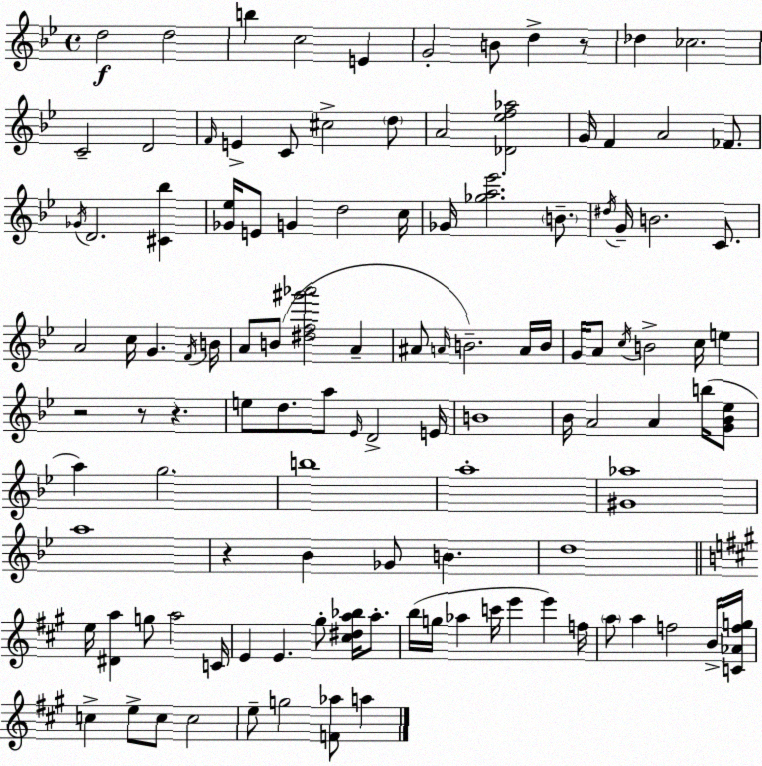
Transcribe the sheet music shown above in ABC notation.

X:1
T:
M:C
L:1/8
K:Gm
!f!d4 d4 | =b2 c4 =E2 | .G4 =B !accent!d2 z | _d2 _c6 |
!tenuto!C4 D4 | {F/2} !accent!=E2 C !accent!^c4 d | A4 [_Def_a]4 | G/2 F2 A4 _F3/2 |
{/_G/2} D6 [^Cb]2 | [_Ge]/2 =E =G2 d4 c/2 | _G/2 [_gae']6 !tenuto!=B3/2 | {/^d/2} !tenuto!G/2 =B6 C3/2 |
A4 c/2 G3 {/F/2} =B/2 | A (=B [^df^g'_a']4 !tenuto!=A2 | ^A {=A/2} !tenuto!=B6) =A/2 =B/2 | G/2 A {/c/2} !accent!=B4 c/2 =e2 |
z4 z z3 | =e d3/2 a {_E/2} !accent!D4 =E/2 | =B8 | B/2 A4 A2 (=b/2 [G_Be] |
a2) g6 | =b8 | .a8 | [^G_a]8 |
a8 | z2 B2 _G =B3 | d8 ||
K:A
e/2 [^Da]2 =g a4 =C/2 | E2 E3 .g [c^da_b]/2 .a3/2 | (b/2 =g/2 _a2 =c'/2 e'2 e'2) =f/2 | a a2 =f4 !accent!B/2 [=C_A=f=g]/2 |
!accent!=c2 !accent!e =c =c4 | !tenuto!e =g4 [=F_a] =a2 |]